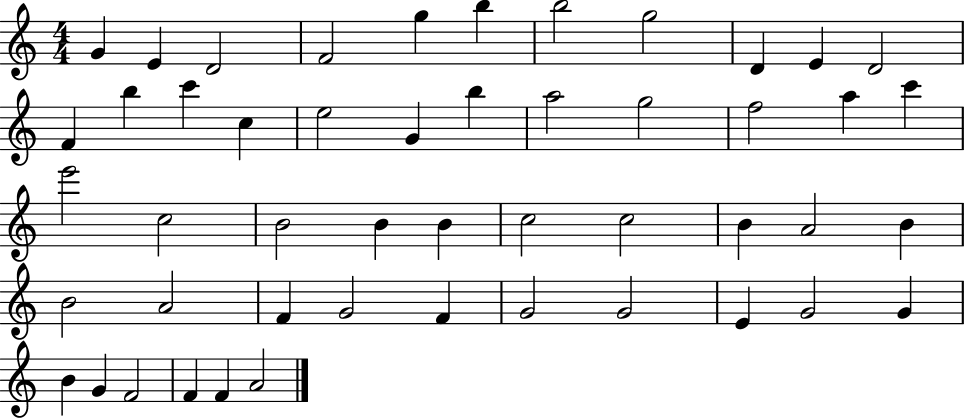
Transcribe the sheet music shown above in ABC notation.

X:1
T:
M:4/4
L:1/8
K:C
G2 E2 D4 | F4 g2 b2 | b4 g4 | D2 E2 D4 |
F2 b2 c'2 c2 | e4 G2 b2 | a4 g4 | f4 a2 c'2 |
e'4 c4 | B4 B2 B2 | c4 c4 | B2 A4 B2 |
B4 A4 | F2 G4 F2 | G4 G4 | E2 G4 G2 |
B2 G2 F4 | F2 F2 A4 |]